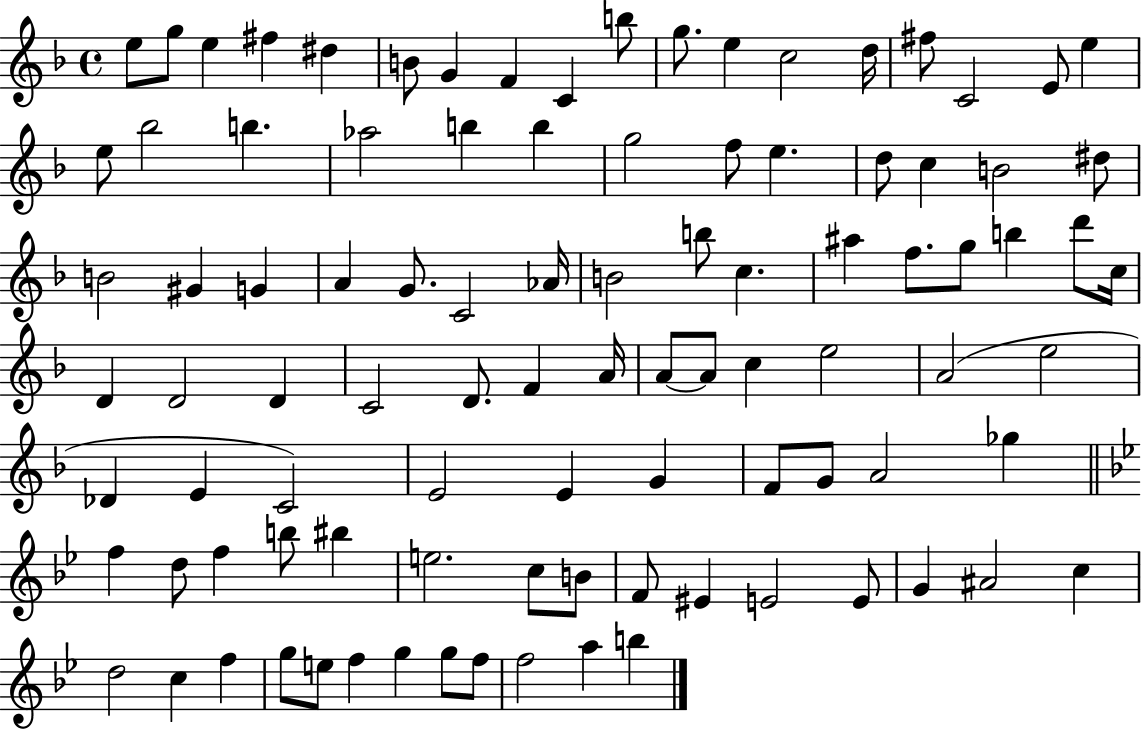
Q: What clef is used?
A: treble